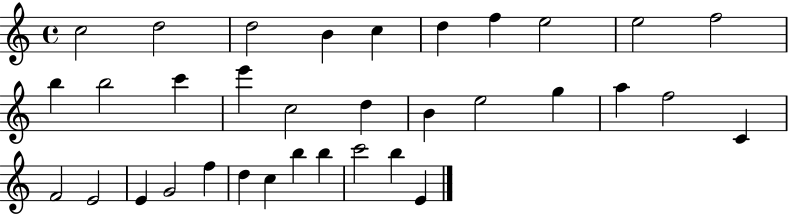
X:1
T:
M:C
L:1/8
K:C
c4 d4 | d4 B2 c2 | d2 f2 e4 | e4 f4 |
b2 b4 c'2 | e'2 c4 d2 | B2 e4 g2 | a2 f4 C2 |
F4 E4 | E2 G4 f2 | d2 c2 b2 b2 | c'4 b2 E2 |]